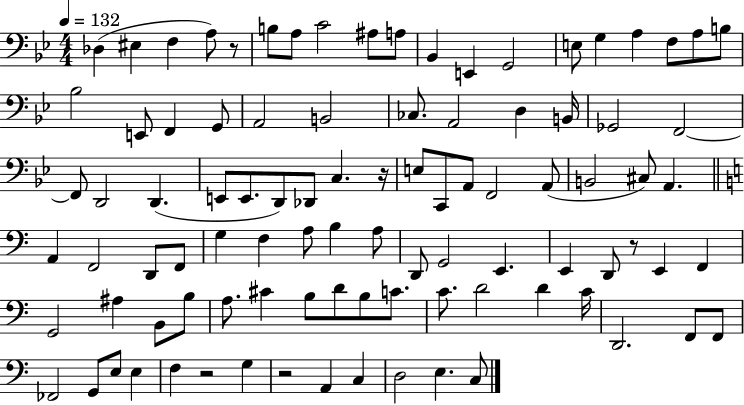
X:1
T:
M:4/4
L:1/8
Q:1/4=132
K:Bb clef=bass
(_D,2 ^E,2 F,2 A,) z | =B, A, C4 ^A, =A, | B,,2 =E,,2 G,,4 | =E, G,2 A,2 F, A, =B, |
B,4 =E,, F,,2 G,, | A,,4 =B,,4 | _C,3/2 A,,4 D,2 =B,,/2 | _G,,4 F,,4- |
F,, D,,4 (D,,3 | =E,, =E,,3/2 D,,) _D,, C,3 z/2 | =E, C,, A,, F,,4 (A,, | =B,,4 ^C,) A,,3 ||
K:C clef=bass
A,,2 F,,4 D,, F,, | G,2 F,2 A, B,2 A, | D,, G,,4 E,,3 | E,,2 D,, z E,,2 F,,2 |
G,,4 ^A,2 B,, B, | A,3/2 ^C2 B, D B, =C3/2 | C3/2 D4 D2 C/2 | D,,6 F,, F,, |
_F,,4 G,, E, E,2 | F,2 z4 G,2 | z4 A,,2 C,2 | D,4 E,3 C, |]